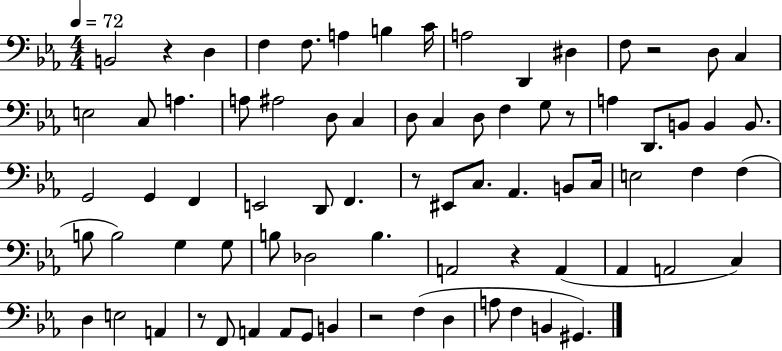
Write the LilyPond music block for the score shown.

{
  \clef bass
  \numericTimeSignature
  \time 4/4
  \key ees \major
  \tempo 4 = 72
  b,2 r4 d4 | f4 f8. a4 b4 c'16 | a2 d,4 dis4 | f8 r2 d8 c4 | \break e2 c8 a4. | a8 ais2 d8 c4 | d8 c4 d8 f4 g8 r8 | a4 d,8. b,8 b,4 b,8. | \break g,2 g,4 f,4 | e,2 d,8 f,4. | r8 eis,8 c8. aes,4. b,8 c16 | e2 f4 f4( | \break b8 b2) g4 g8 | b8 des2 b4. | a,2 r4 a,4( | aes,4 a,2 c4) | \break d4 e2 a,4 | r8 f,8 a,4 a,8 g,8 b,4 | r2 f4( d4 | a8 f4 b,4 gis,4.) | \break \bar "|."
}